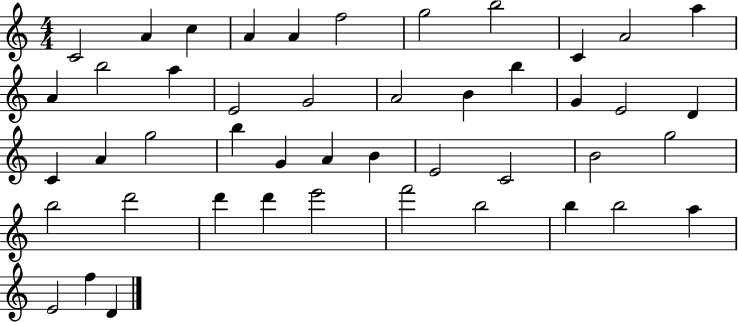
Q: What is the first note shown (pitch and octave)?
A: C4